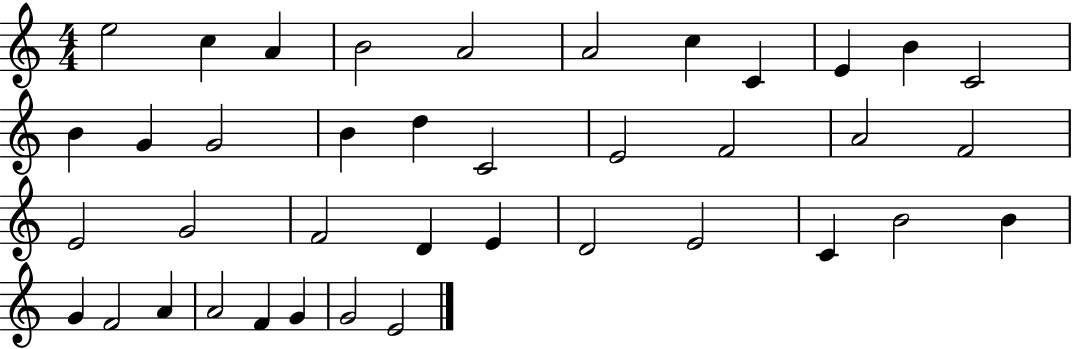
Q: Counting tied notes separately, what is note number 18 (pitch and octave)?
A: E4